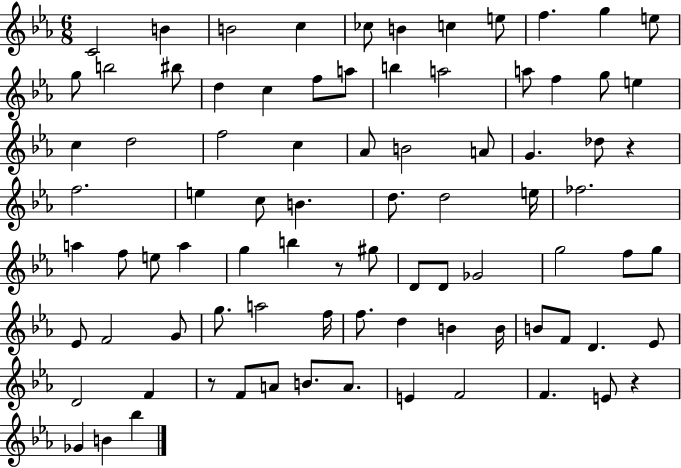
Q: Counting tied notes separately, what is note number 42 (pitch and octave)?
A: A5